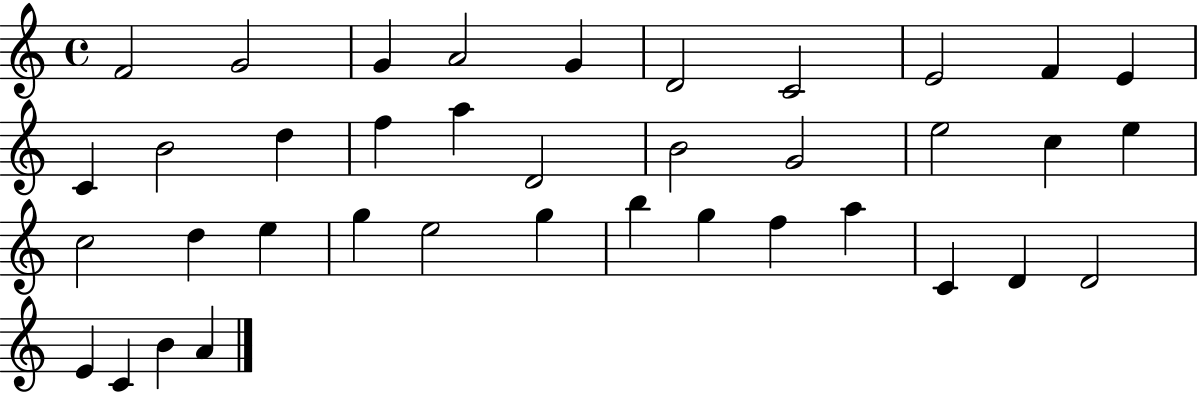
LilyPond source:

{
  \clef treble
  \time 4/4
  \defaultTimeSignature
  \key c \major
  f'2 g'2 | g'4 a'2 g'4 | d'2 c'2 | e'2 f'4 e'4 | \break c'4 b'2 d''4 | f''4 a''4 d'2 | b'2 g'2 | e''2 c''4 e''4 | \break c''2 d''4 e''4 | g''4 e''2 g''4 | b''4 g''4 f''4 a''4 | c'4 d'4 d'2 | \break e'4 c'4 b'4 a'4 | \bar "|."
}